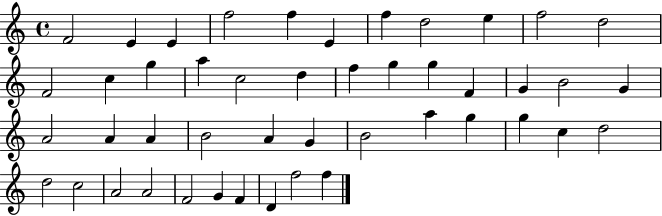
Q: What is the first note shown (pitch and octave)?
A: F4